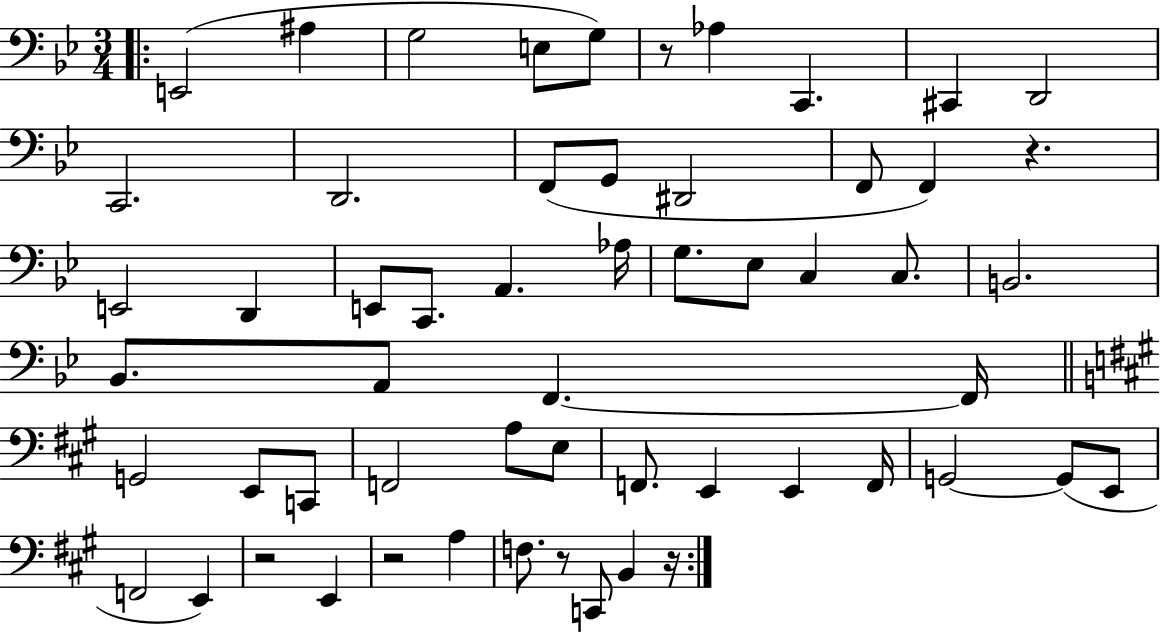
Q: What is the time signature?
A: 3/4